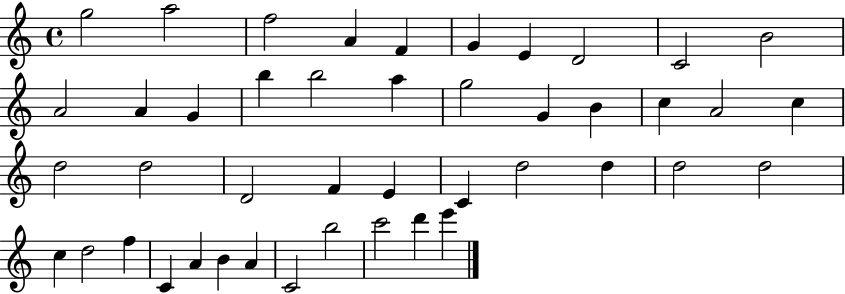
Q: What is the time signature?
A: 4/4